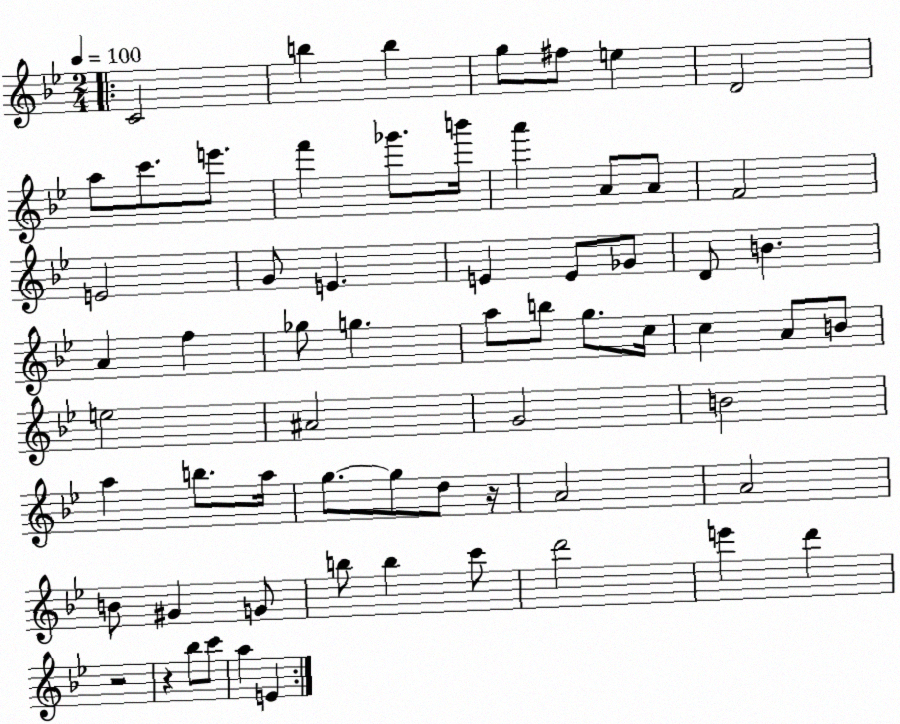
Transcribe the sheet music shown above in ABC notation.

X:1
T:
M:2/4
L:1/8
Q:1/4=100
K:Bb
|: C4 | =b2 =b2 | g ^f =e2 | D4 |
a c'3/2 =e'3/2 | f'2 _g'3/2 =b'/2 | a'2 A A | F4 |
=E4 | G =E3 | =E2 =E _G | D =B3 |
A2 f2 | _g =g3 | a =b g3/2 c/2 | c2 A =B |
=e4 | ^A4 | G4 | =B4 |
a2 =b3/2 a/2 | g3/2- g d z/2 | A4 | A4 |
=B ^G2 =G | =b =b2 c' | d'4 | =e'2 d'2 |
z4 | z2 b c' | a2 =E2 :|